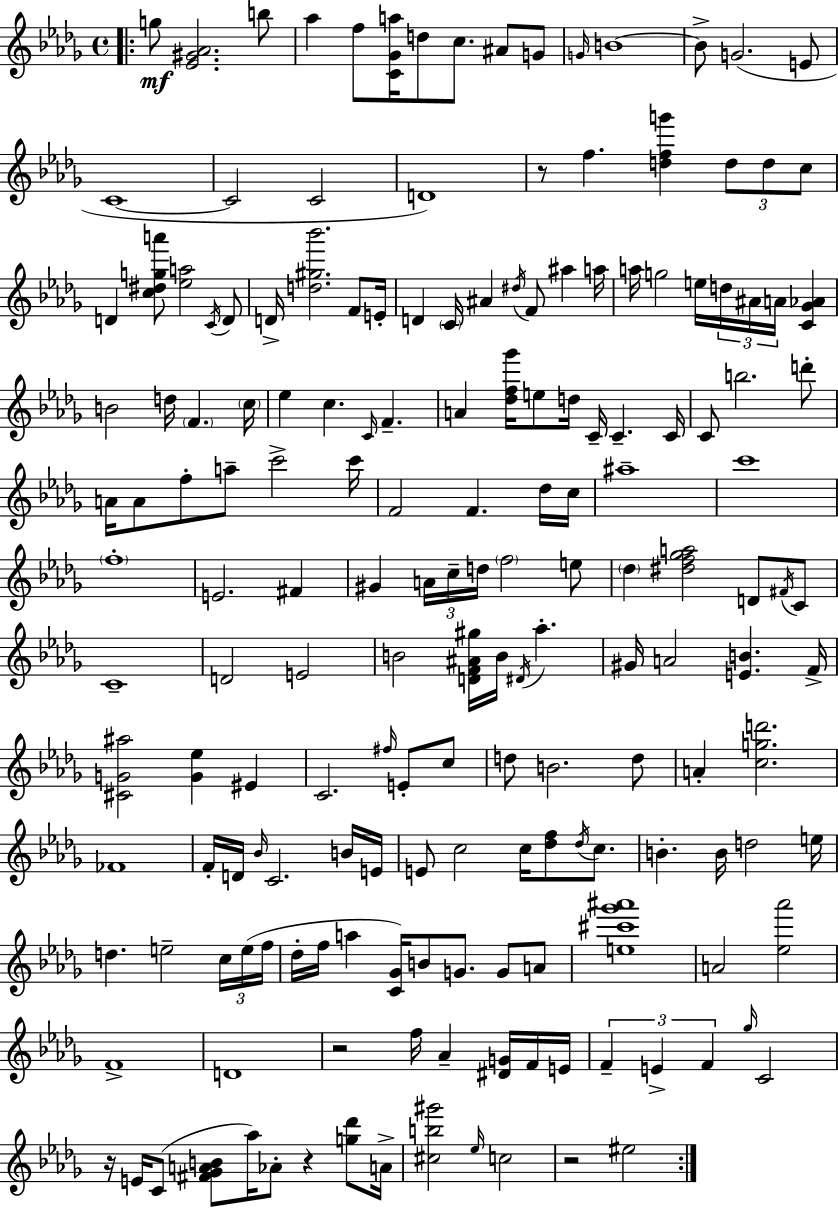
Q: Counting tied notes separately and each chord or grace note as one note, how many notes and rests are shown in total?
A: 176